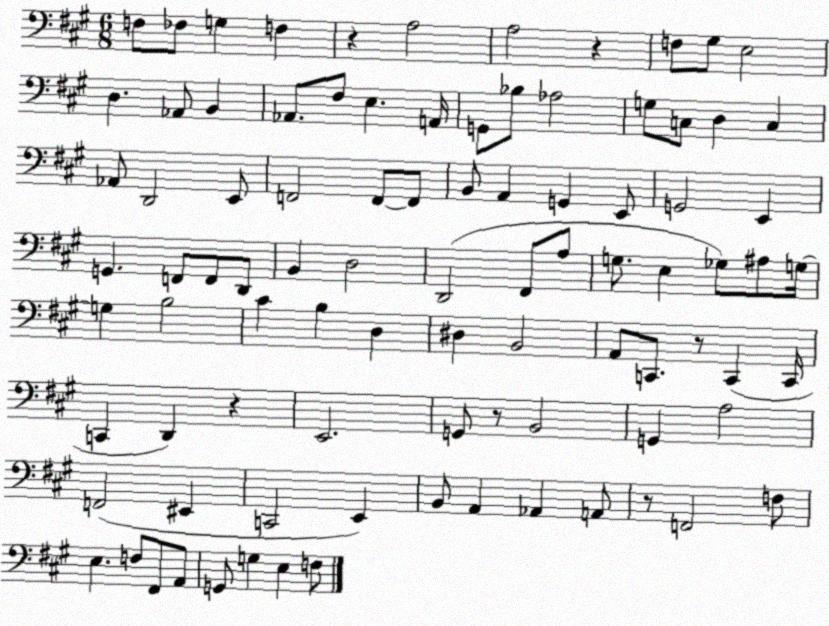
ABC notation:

X:1
T:
M:6/8
L:1/8
K:A clef=bass
=F, _F, =G,2 =F,2 | z2 A,4 | A,4 z2 | =F, G, E,4 |
D,3 _A,, B,,2 | _A,,3/2 F, E,3 =A,,/2 | =G,, _B, _A,4 | =G, =C, D,2 =C,2 |
_A,, D,,4 E,, | =F,,4 =F,,- =F,, | B,, A,,2 =G,,2 E,, | =G,,4 E,,2 |
=G,,3 =F,, =F,, D,, | B,,2 D,4 | (D,,4 F,, A, | =G,3/2 E,2 _G,) ^A, =G,/2- |
=G,2 B,4 | C2 B,2 D,2 | ^D,2 B,,4 | A,, =C,,3/2 z (=C,,2 =C,,/2 |
=C,,2 D,,2) z2 | E,,6 | =G,, z B,,4 | =G,,2 A,4 |
(=F,,4 ^E,,2 | =C,,4 E,,2) | B,, A,,2 _A,,2 =A,, | z =F,,4 =F, |
E,3 =F, ^F,, A,, | =G,, =G,2 E,2 =F, |]